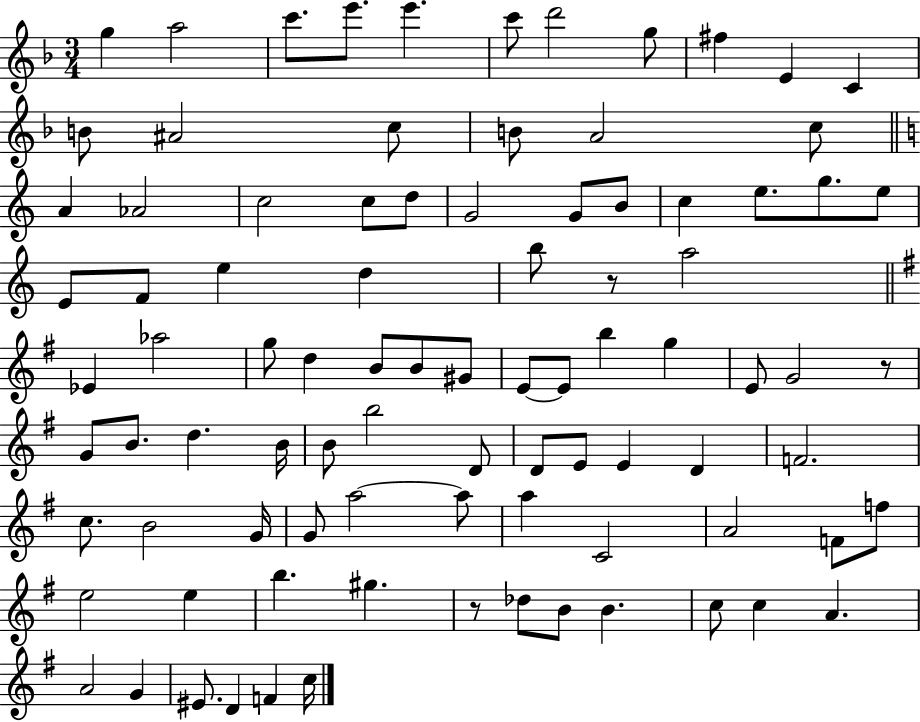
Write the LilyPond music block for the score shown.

{
  \clef treble
  \numericTimeSignature
  \time 3/4
  \key f \major
  g''4 a''2 | c'''8. e'''8. e'''4. | c'''8 d'''2 g''8 | fis''4 e'4 c'4 | \break b'8 ais'2 c''8 | b'8 a'2 c''8 | \bar "||" \break \key a \minor a'4 aes'2 | c''2 c''8 d''8 | g'2 g'8 b'8 | c''4 e''8. g''8. e''8 | \break e'8 f'8 e''4 d''4 | b''8 r8 a''2 | \bar "||" \break \key g \major ees'4 aes''2 | g''8 d''4 b'8 b'8 gis'8 | e'8~ e'8 b''4 g''4 | e'8 g'2 r8 | \break g'8 b'8. d''4. b'16 | b'8 b''2 d'8 | d'8 e'8 e'4 d'4 | f'2. | \break c''8. b'2 g'16 | g'8 a''2~ a''8 | a''4 c'2 | a'2 f'8 f''8 | \break e''2 e''4 | b''4. gis''4. | r8 des''8 b'8 b'4. | c''8 c''4 a'4. | \break a'2 g'4 | eis'8. d'4 f'4 c''16 | \bar "|."
}